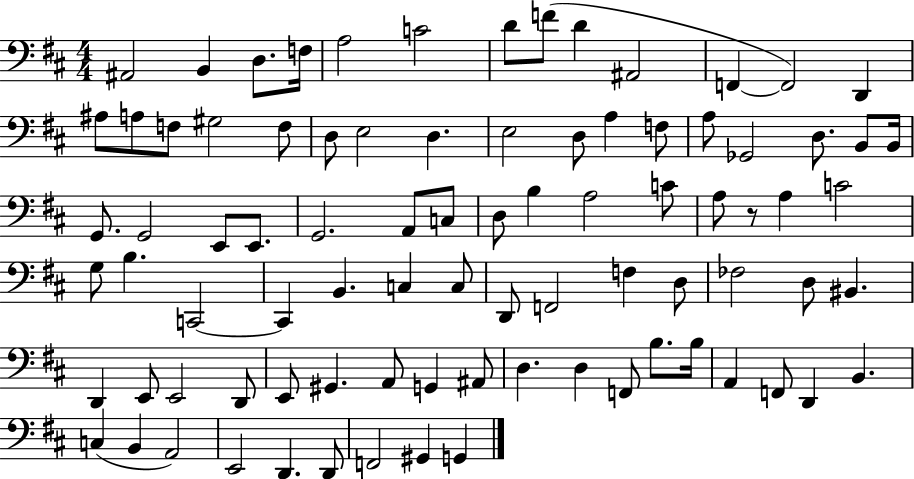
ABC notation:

X:1
T:
M:4/4
L:1/8
K:D clef=bass
^A,,4 B,,2 D,3/2 =F,/2 | A,4 =C4 | D (=F D2 ^A,,4 | =F,,2- =F,,4) D,,2 |
^A, =A, =F, ^G,4 =F, | D, E,4 D,3 | E,4 D, A,2 =F, | A, _G,,4 D,3/2 B,, B,,/2 |
G,,3/2 G,,4 E,, E,,3/2 | G,,6 A,, =C, | D, B,2 A,4 =C | A, z A,2 =C4 |
G, B,3 =C,,4- | =C,,2 B,,3 =C,2 =C, | D,, =F,,4 =F,2 D, | _F,4 D, ^B,,3 |
D,,2 E,, E,,4 D,, | E,, ^G,,3 A,, =G,,2 ^A,, | D,3 D,2 =F,, B,3/2 B,/2 | A,,2 =F,, D,,2 B,,3 |
(=C,2 B,,2 A,,4) | E,,4 D,,3 D,, | =F,,4 ^G,,2 =G,,2 |]